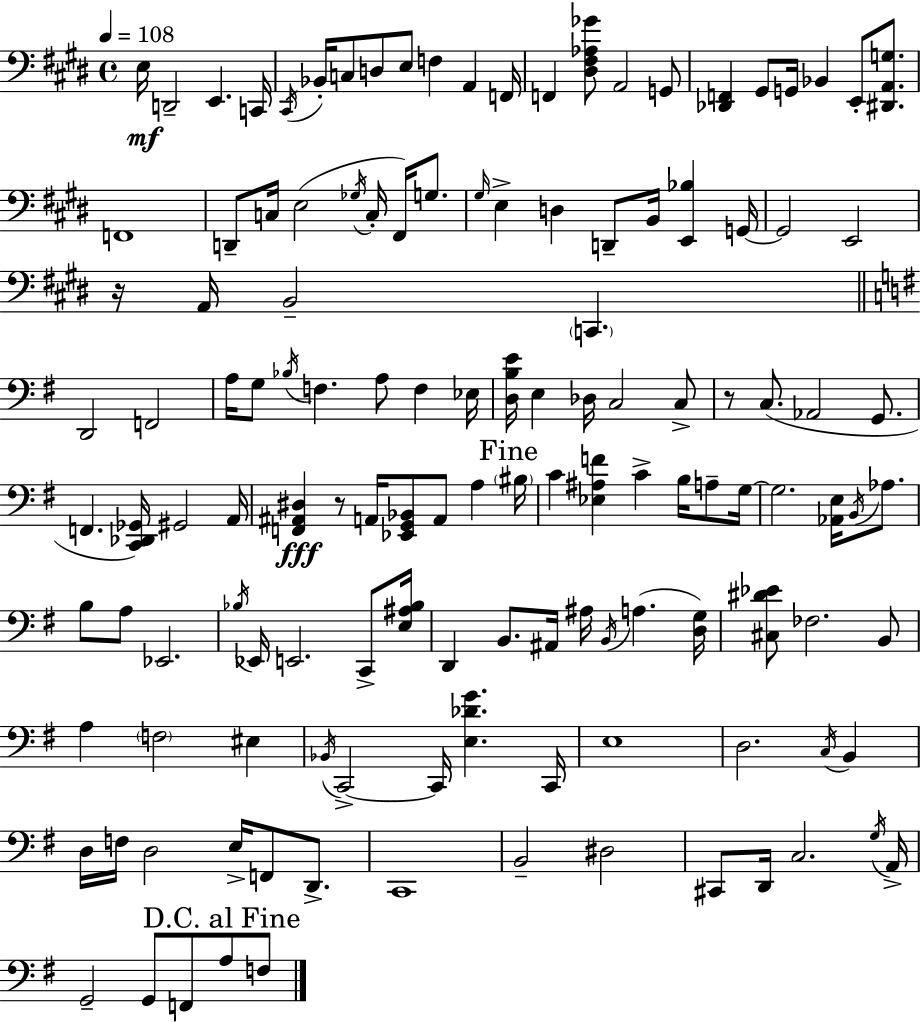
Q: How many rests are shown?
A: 3